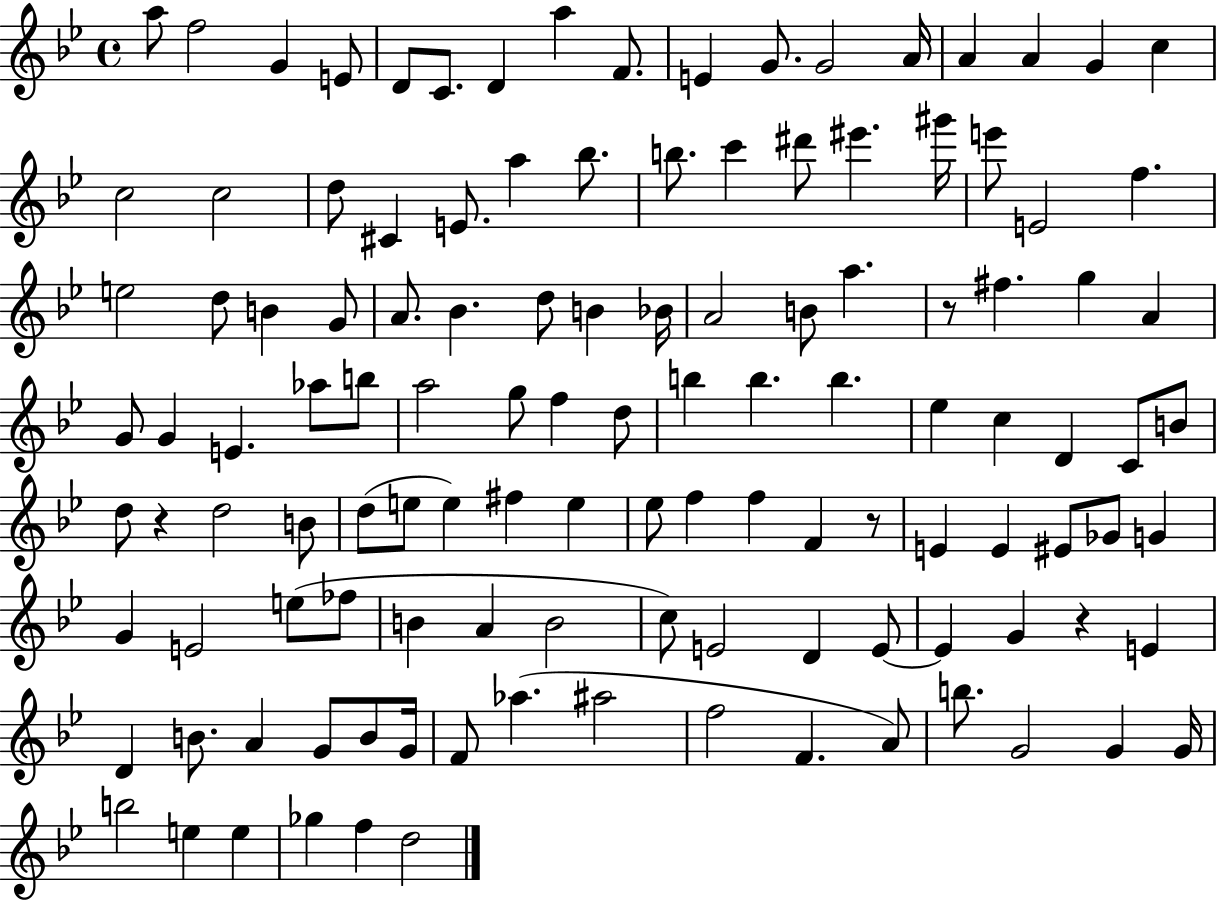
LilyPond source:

{
  \clef treble
  \time 4/4
  \defaultTimeSignature
  \key bes \major
  a''8 f''2 g'4 e'8 | d'8 c'8. d'4 a''4 f'8. | e'4 g'8. g'2 a'16 | a'4 a'4 g'4 c''4 | \break c''2 c''2 | d''8 cis'4 e'8. a''4 bes''8. | b''8. c'''4 dis'''8 eis'''4. gis'''16 | e'''8 e'2 f''4. | \break e''2 d''8 b'4 g'8 | a'8. bes'4. d''8 b'4 bes'16 | a'2 b'8 a''4. | r8 fis''4. g''4 a'4 | \break g'8 g'4 e'4. aes''8 b''8 | a''2 g''8 f''4 d''8 | b''4 b''4. b''4. | ees''4 c''4 d'4 c'8 b'8 | \break d''8 r4 d''2 b'8 | d''8( e''8 e''4) fis''4 e''4 | ees''8 f''4 f''4 f'4 r8 | e'4 e'4 eis'8 ges'8 g'4 | \break g'4 e'2 e''8( fes''8 | b'4 a'4 b'2 | c''8) e'2 d'4 e'8~ | e'4 g'4 r4 e'4 | \break d'4 b'8. a'4 g'8 b'8 g'16 | f'8 aes''4.( ais''2 | f''2 f'4. a'8) | b''8. g'2 g'4 g'16 | \break b''2 e''4 e''4 | ges''4 f''4 d''2 | \bar "|."
}